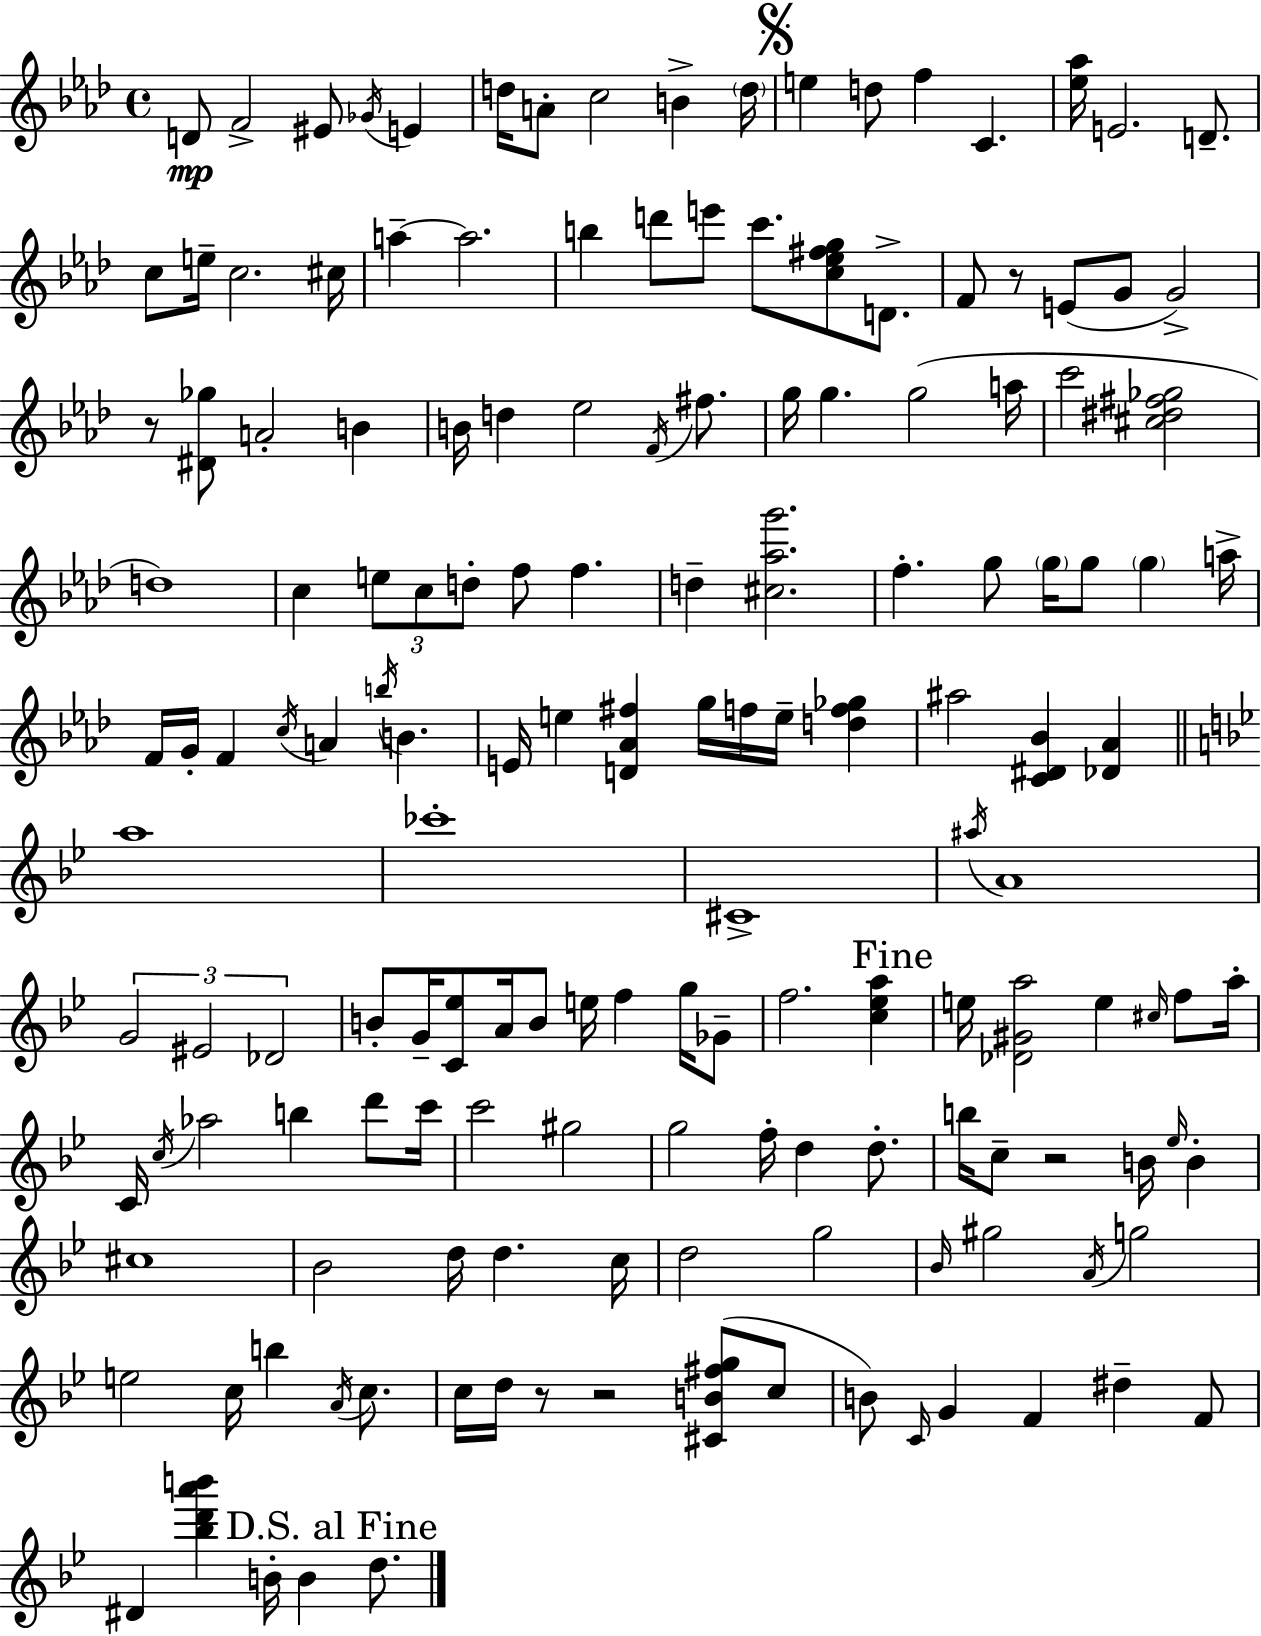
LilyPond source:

{
  \clef treble
  \time 4/4
  \defaultTimeSignature
  \key f \minor
  d'8\mp f'2-> eis'8 \acciaccatura { ges'16 } e'4 | d''16 a'8-. c''2 b'4-> \parenthesize d''16 | \mark \markup { \musicglyph "scripts.segno" } e''4 d''8 f''4 c'4. | <ees'' aes''>16 e'2. d'8.-- | \break c''8 e''16-- c''2. cis''16 | a''4--~ a''2. | b''4 d'''8 e'''8 c'''8. <c'' ees'' fis'' g''>8 d'8.-> | f'8 r8 e'8( g'8 g'2->) | \break r8 <dis' ges''>8 a'2-. b'4 | b'16 d''4 ees''2 \acciaccatura { f'16 } fis''8. | g''16 g''4. g''2( a''16 | c'''2 <cis'' dis'' fis'' ges''>2 | \break d''1) | c''4 \tuplet 3/2 { e''8 c''8 d''8-. } f''8 f''4. | d''4-- <cis'' aes'' g'''>2. | f''4.-. g''8 \parenthesize g''16 g''8 \parenthesize g''4 a''16-> | \break f'16 g'16-. f'4 \acciaccatura { c''16 } a'4 \acciaccatura { b''16 } b'4. | e'16 e''4 <d' aes' fis''>4 g''16 f''16 e''16-- <d'' f'' ges''>4 | ais''2 <c' dis' bes'>4 <des' aes'>4 | \bar "||" \break \key g \minor a''1 | ces'''1-. | cis'1-> | \acciaccatura { ais''16 } a'1 | \break \tuplet 3/2 { g'2 eis'2 des'2 } | b'8-. g'16-- <c' ees''>8 a'16 b'8 e''16 f''4 g''16 ges'8-- | f''2. <c'' ees'' a''>4 | \once \override Score.RehearsalMark.break-visibility = #begin-of-line-invisible \once \override Score.RehearsalMark.self-alignment-X = #RIGHT \mark "Fine" e''16 <des' gis' a''>2 e''4 \grace { cis''16 } f''8 a''16-. | \break c'16 \acciaccatura { c''16 } aes''2 b''4 d'''8 c'''16 | c'''2 gis''2 | g''2 f''16-. d''4 d''8.-. | b''16 c''8-- r2 b'16 \grace { ees''16 } b'4-. | \break cis''1 | bes'2 d''16 d''4. c''16 | d''2 g''2 | \grace { bes'16 } gis''2 \acciaccatura { a'16 } g''2 | \break e''2 c''16 b''4 \acciaccatura { a'16 } c''8. | c''16 d''16 r8 r2 <cis' b' fis'' g''>8( c''8 | b'8) \grace { c'16 } g'4 f'4 dis''4-- f'8 | dis'4 <bes'' d''' a''' b'''>4 b'16-. b'4 d''8. | \break \once \override Score.RehearsalMark.break-visibility = #begin-of-line-invisible \once \override Score.RehearsalMark.self-alignment-X = #RIGHT \mark "D.S. al Fine" \bar "|."
}